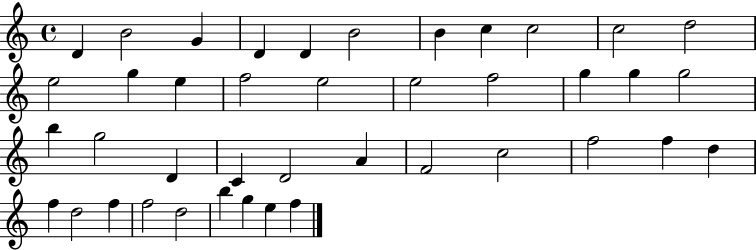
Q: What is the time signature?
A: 4/4